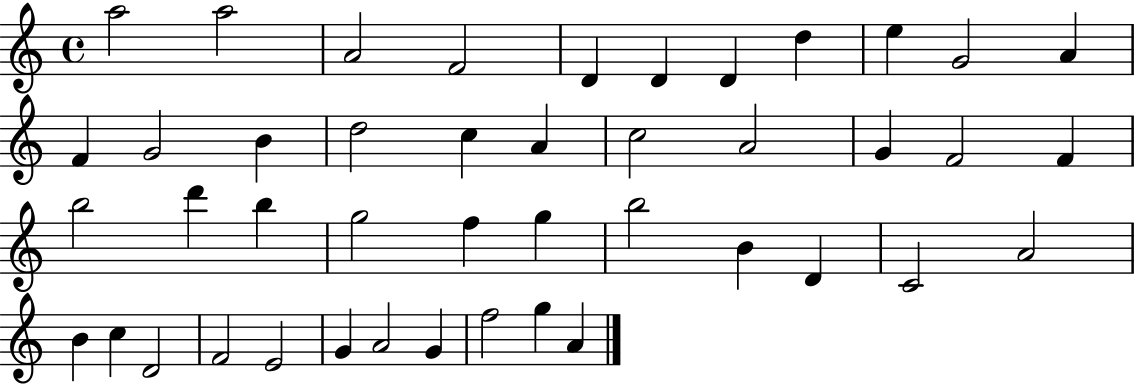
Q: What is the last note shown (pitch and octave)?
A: A4